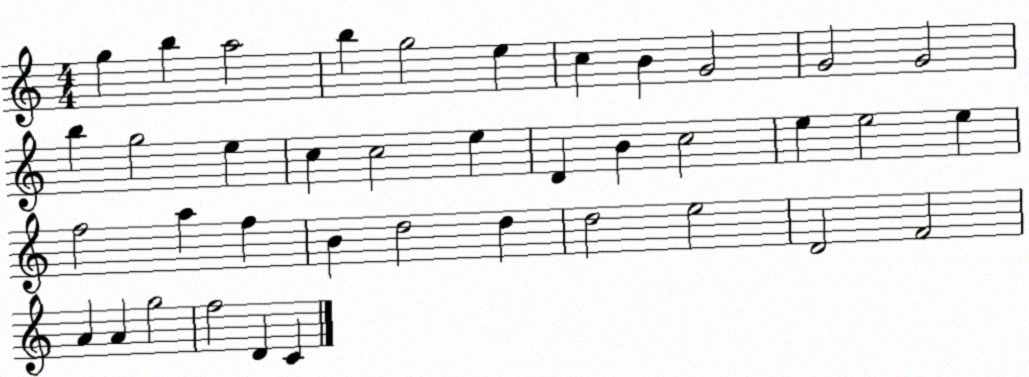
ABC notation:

X:1
T:
M:4/4
L:1/8
K:C
g2 b2 a4 | b2 g4 e2 | c2 B2 G4 | G4 G4 |
b2 g4 e2 | c2 c4 e2 | D2 B2 c4 | e2 e4 e2 |
f4 a2 f2 | B2 d4 d2 | d4 e4 | D4 F4 |
A2 A2 g4 | f4 D2 C2 |]